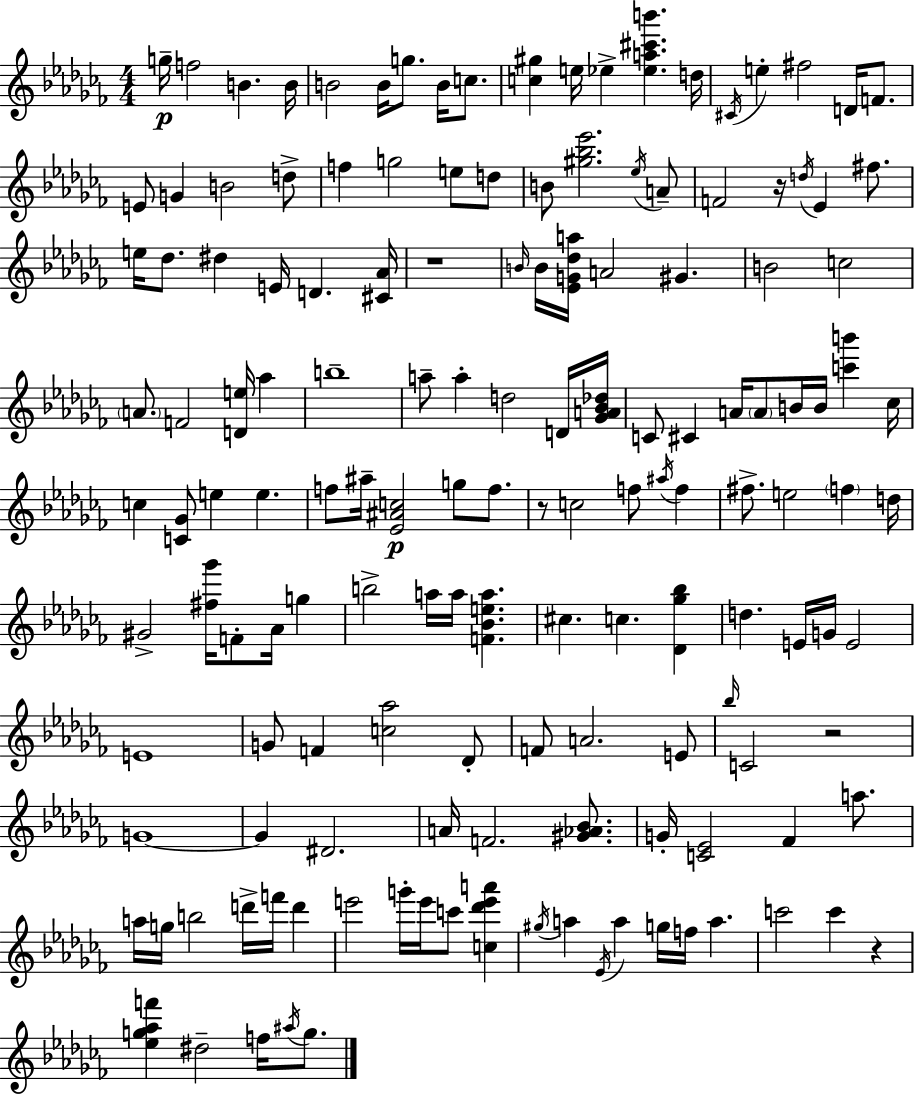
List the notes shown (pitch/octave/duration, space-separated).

G5/s F5/h B4/q. B4/s B4/h B4/s G5/e. B4/s C5/e. [C5,G#5]/q E5/s Eb5/q [Eb5,A5,C#6,B6]/q. D5/s {C#4/s} E5/q F#5/h D4/s F4/e. E4/e G4/q B4/h D5/e F5/q G5/h E5/e D5/e B4/e [G#5,Bb5,Eb6]/h. {Eb5/s} A4/e F4/h R/s {D5/s} Eb4/q F#5/e. E5/s Db5/e. D#5/q E4/s D4/q. [C#4,Ab4]/s R/w {B4/s} B4/s [Eb4,G4,Db5,A5]/s A4/h G#4/q. B4/h C5/h A4/e. F4/h [D4,E5]/s Ab5/q B5/w A5/e A5/q D5/h D4/s [Gb4,A4,Bb4,Db5]/s C4/e C#4/q A4/s A4/e B4/s B4/s [C6,B6]/q Cb5/s C5/q [C4,Gb4]/e E5/q E5/q. F5/e A#5/s [Eb4,A#4,C5]/h G5/e F5/e. R/e C5/h F5/e {A#5/s} F5/q F#5/e. E5/h F5/q D5/s G#4/h [F#5,Gb6]/s F4/e Ab4/s G5/q B5/h A5/s A5/s [F4,Bb4,E5,A5]/q. C#5/q. C5/q. [Db4,Gb5,Bb5]/q D5/q. E4/s G4/s E4/h E4/w G4/e F4/q [C5,Ab5]/h Db4/e F4/e A4/h. E4/e {Bb5/s} C4/h R/h G4/w G4/q D#4/h. A4/s F4/h. [G#4,Ab4,Bb4]/e. G4/s [C4,Eb4]/h Fb4/q A5/e. A5/s G5/s B5/h D6/s F6/s D6/q E6/h G6/s E6/s C6/e [C5,Db6,E6,A6]/q {G#5/s} A5/q {Eb4/s} A5/q G5/s F5/s A5/q. C6/h C6/q R/q [Eb5,G5,Ab5,F6]/q D#5/h F5/s {A#5/s} G5/e.